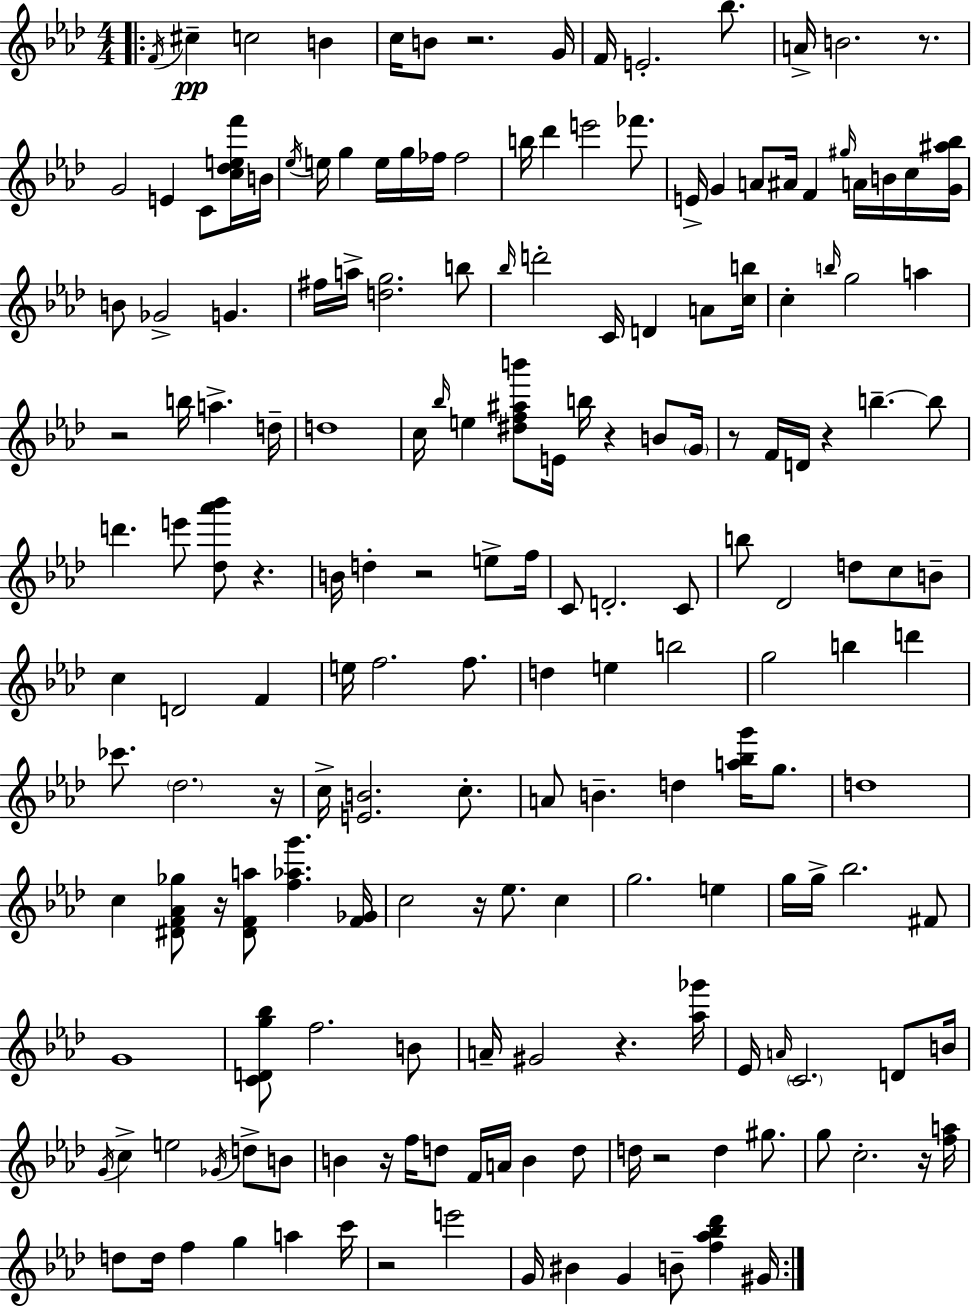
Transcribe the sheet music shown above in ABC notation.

X:1
T:
M:4/4
L:1/8
K:Ab
|: {/F/2} !pp!!tenuto!^c2 =c4 =B2 | c/2 =B z6 G/2 | F/2 .=E6 b3/2 | !accent!=A/2 =B6 z3/2 |
G4 =E2 C [cd=ef']/2 =B/2 | {/e/2} =e/2 g2 =e/2 g/2 _f/2 _f4 | =b/2 d'2 =e'4 _f'3/2 | !accent!=E/2 G2 =A ^A/2 F2 {^g/2} =A/2 =B/2 c/2 [=G^a_b]/2 |
=B !accent!_G4 =G3 | ^f/2 !accent!=a/2 [=dg]6 =b | {b/2} .=d'4 C/2 =D2 =A [c=b]/2 | .c2 {=b/2} g4 =a2 |
z4 =b/2 !accent!=a3 !tenuto!=d/2 | =d8 | c/2 {b/2} =e2 [^df^a=b'] =E/2 =b/2 z2 =B G/2 | z F/2 =D/2 z2 !tenuto!=b3- =b |
=d'3 =e' [_da'b'] z3 | =B/2 .=d2 z4 !accent!=e f/2 | C .=D6 C | =b D4 =d c !tenuto!=B |
c2 =D4 F2 | =e/2 f6 f3/2 | =d2 =e2 =b4 | g4 =b2 =d'2 |
_c'3/2 d6 z/2 | !accent!c/2 [=E=B]6 .c3/2 | =A !tenuto!=B3 =d2 [=a_bg']/2 g3/2 | =d8 |
c2 [^DFA_g] z/2 [^DF=a] [f_a=g']3 [F_G]/2 | c4 z/2 e3/2 c2 | g6 =e2 | g/2 !accent!g/2 b6 ^F |
G8 | [C=Dgb] f6 =B | !tenuto!=A/2 ^G4 z3 [_a_g']/2 | E/2 {=A/2} C6 =D =B/2 |
{/G/2} !accent!c2 =e4 {/_G/2} !accent!=d =B | =B2 z/2 f/2 =d F/2 =A/2 =B2 =d | =d/2 z4 =d2 ^g3/2 | g .c6 z/2 [f=a]/2 |
=d =d/2 f2 g2 =a2 c'/2 | z4 =e'4 | G/2 ^B2 G2 !tenuto!=B [fa_bd']2 ^G/2 :|